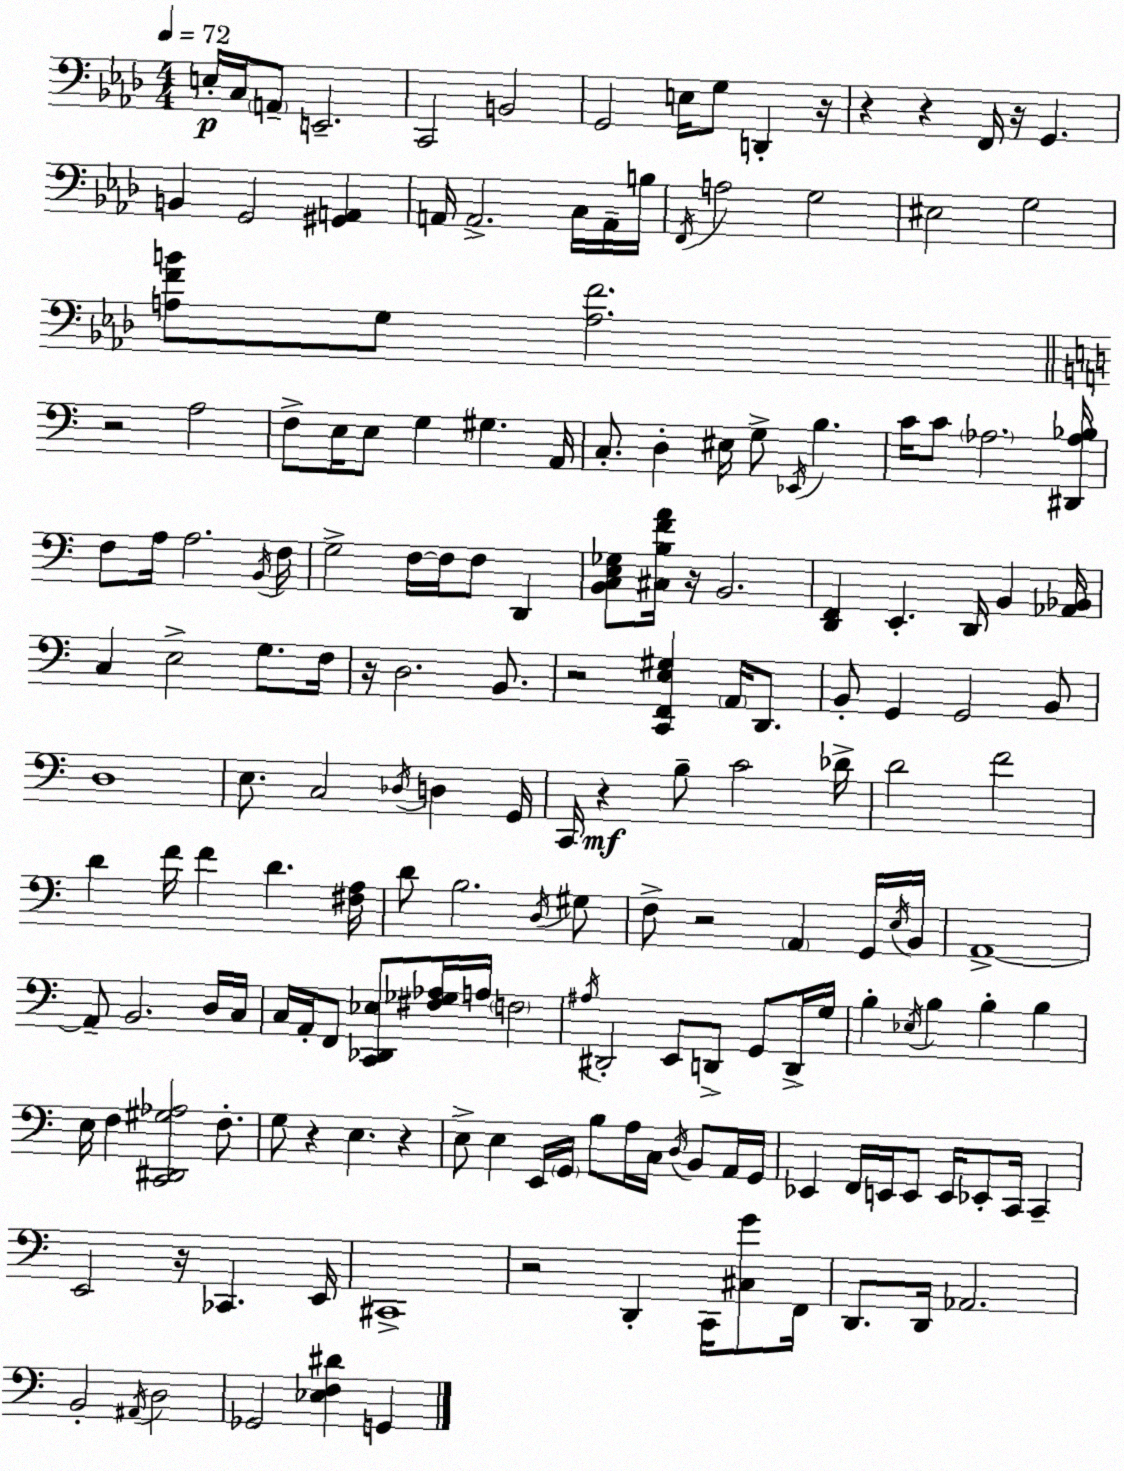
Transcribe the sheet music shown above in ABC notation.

X:1
T:
M:4/4
L:1/8
Q:1/4=72
K:Ab clef=bass
!p!.=E,/2 C,/2 !tenuto!=A,, !tenuto!=E,,6 | C,,4 =B,,4 | G,,4 =E,/2 G, .=D,,2 z/2 | z2 z2 F,,/2 z/2 G,,3 |
=B,,2 G,,4 [^G,,=A,,]2 | =A,,/2 !accent!=A,,6 C,/2 !tenuto!=A,,/2 =B,/2 | {/F,,/2} =A,4 G,4 | ^E,4 G,4 |
[=A,F=B] G, [=A,F]6 ||
K:C clef=bass
z4 A,4 | !accent!F, E,/2 E, G,2 ^G,3 A,,/2 | .C,3/2 .D,2 ^E,/2 !accent!G, {/_E,,/2} B,3 | C/2 C _A,6 [^D,,_A,_B,]/2 |
F, A,/2 A,6 {/B,,/2} F,/2 | !accent!G,4 F,/2- F,/2 F, D,,2 | [B,,C,E,_G,] [^C,B,FA]/2 z/2 B,,6 | [D,,F,,]2 .E,,3 D,,/2 B,,2 [_A,,_B,,]/2 |
C,2 !accent!E,4 G,3/2 F,/2 | z/2 D,6 B,,3/2 | z4 [C,,F,,E,^G,]2 A,,/2 D,,3/2 | .B,, G,,2 G,,4 B,, |
D,8 | E,3/2 C,4 {/_D,/2} =D,2 G,,/2 | C,,/2 !mf!z2 !tenuto!B, C4 !accent!_D/2 | D4 F4 |
D2 F/2 F2 D3 [^F,A,]/2 | D B,6 {/D,/2} ^G, | !accent!F, z4 A,,2 G,,/2 {/E,/2} B,,/2 | !accent!A,,8- |
!tenuto!A,, B,,6 D,/2 C,/2 | C,/2 .A,,/2 F,, [C,,_D,,_E,] [^F,_G,_A,]/2 =A,/2 =F,4 | {/^A,/2} .^D,,4 E,, !accent!=D,, G,, !accent!=D,,/2 G,/2 | .B,2 {/_E,/2} B,2 .B,2 B,2 |
E,/2 F,2 [C,,^D,,^G,_A,]4 .F,3/2 | G, z2 E,3 z2 | !accent!E, E,2 E,,/2 G,,/2 B, A,/2 C,/2 {/D,/2} B,, A,,/2 G,,/2 | _E,,2 F,,/2 =E,,/2 =E,, =E,,/2 ._E,, C,,/2 !tenuto!C,,2 |
E,,4 z/2 _C,,3 E,,/2 | !accent!^C,,8 | z4 .D,,2 C,,/2 [^C,G] F,,/2 | D,,3/2 D,,/2 _A,,6 |
.B,,4 {/^A,,/2} D,4 | _G,,4 [_E,F,^D]2 =G,,2 |]